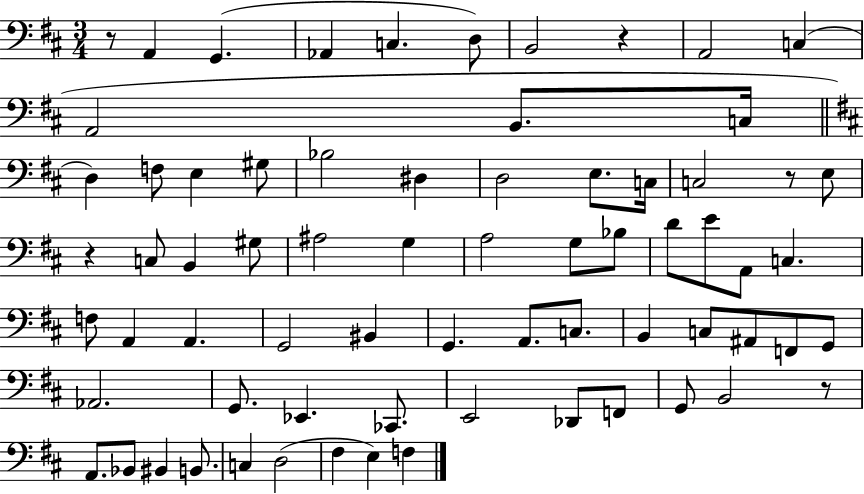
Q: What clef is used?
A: bass